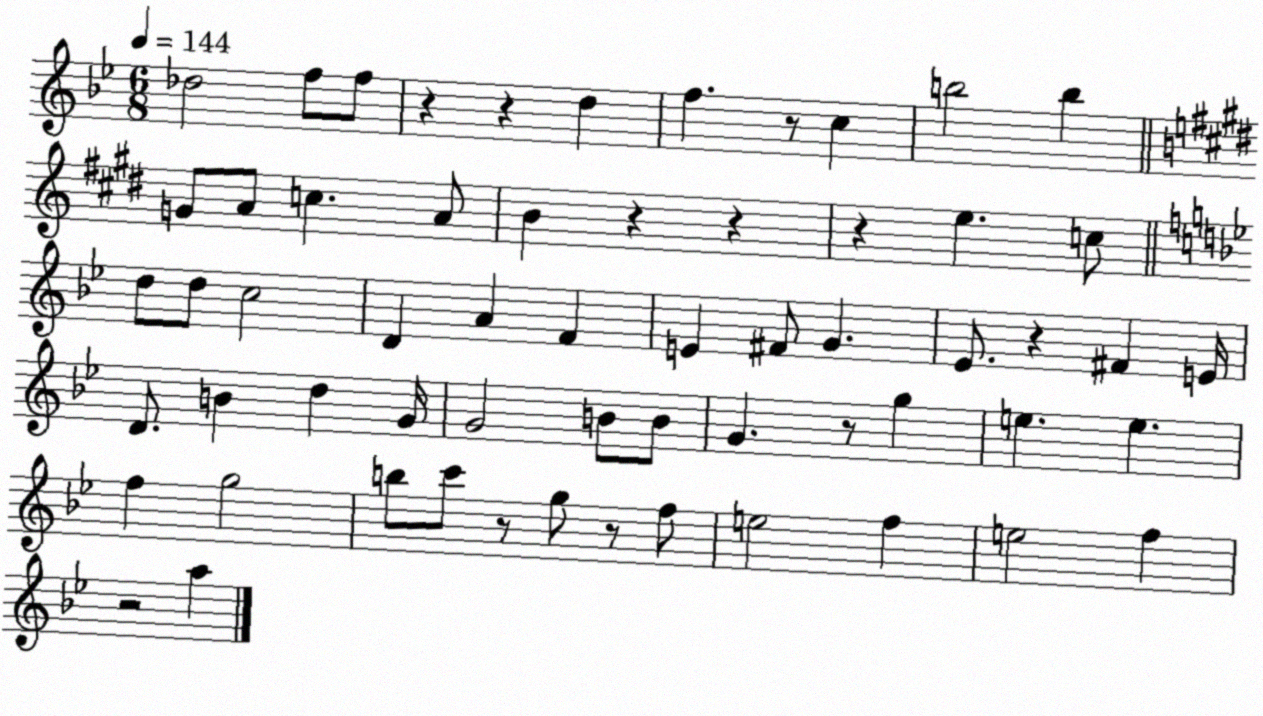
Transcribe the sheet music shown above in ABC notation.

X:1
T:
M:6/8
L:1/8
Q:1/4=144
K:Bb
_d4 f f | z2 z2 d2 | f3 z c2 | =b4 =b2 ||
K:E
=G A =c3 A | B2 z2 z2 | z2 e3 =c ||
K:Gm
d d c4 | D2 A2 F2 | =E2 ^F G3 | E3/2 z2 ^F2 =E/2 |
D3/2 =B2 d2 G/2 | G4 =B =B | G3 z g2 | =e3 =e3 |
f2 g4 | =b c' z g z f | =e4 f2 | =e4 f2 |
z4 a2 |]